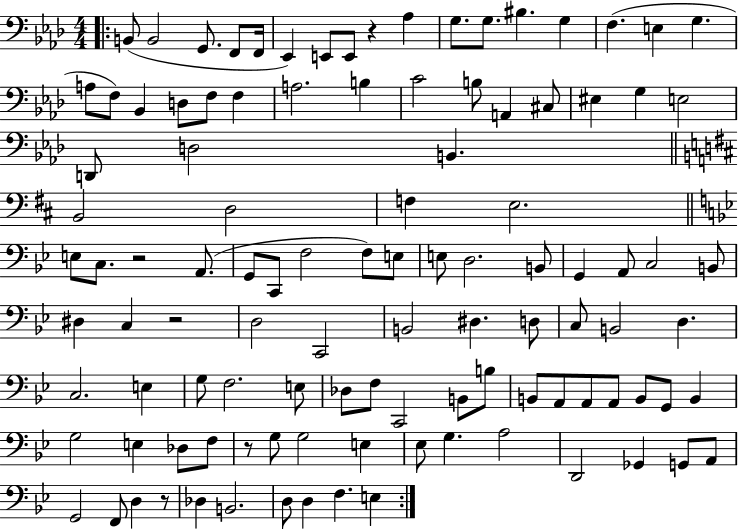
B2/e B2/h G2/e. F2/e F2/s Eb2/q E2/e E2/e R/q Ab3/q G3/e. G3/e. B#3/q. G3/q F3/q. E3/q G3/q. A3/e F3/e Bb2/q D3/e F3/e F3/q A3/h. B3/q C4/h B3/e A2/q C#3/e E#3/q G3/q E3/h D2/e D3/h B2/q. B2/h D3/h F3/q E3/h. E3/e C3/e. R/h A2/e. G2/e C2/e F3/h F3/e E3/e E3/e D3/h. B2/e G2/q A2/e C3/h B2/e D#3/q C3/q R/h D3/h C2/h B2/h D#3/q. D3/e C3/e B2/h D3/q. C3/h. E3/q G3/e F3/h. E3/e Db3/e F3/e C2/h B2/e B3/e B2/e A2/e A2/e A2/e B2/e G2/e B2/q G3/h E3/q Db3/e F3/e R/e G3/e G3/h E3/q Eb3/e G3/q. A3/h D2/h Gb2/q G2/e A2/e G2/h F2/e D3/q R/e Db3/q B2/h. D3/e D3/q F3/q. E3/q